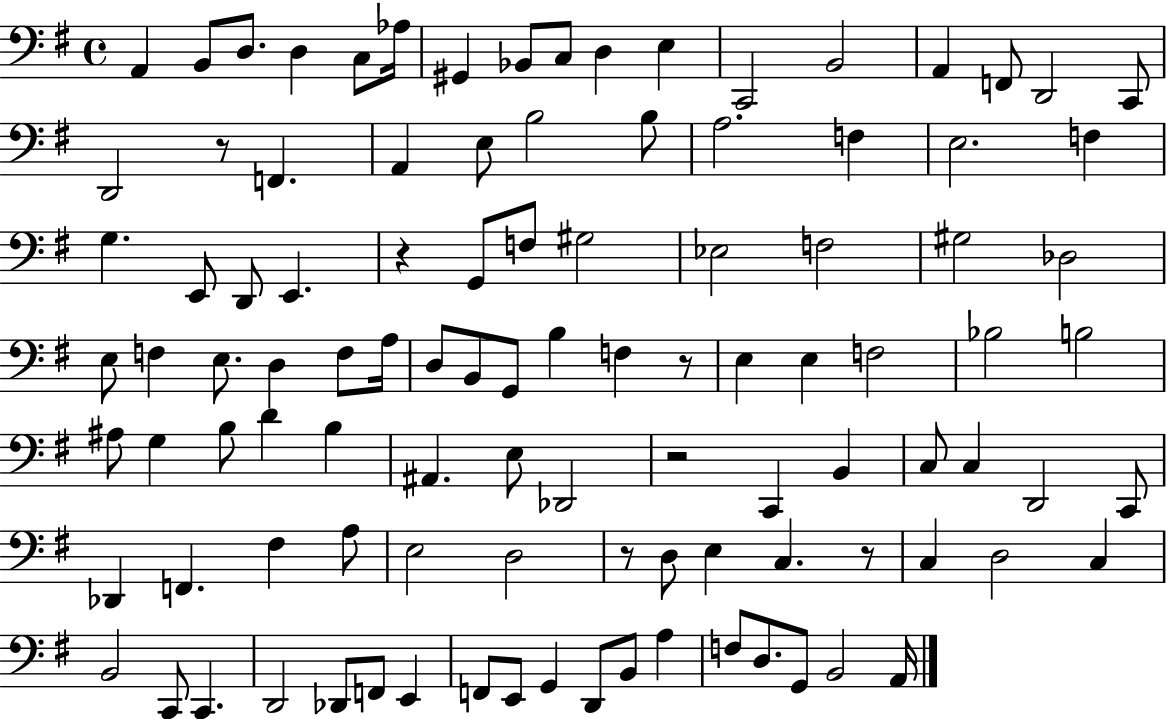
{
  \clef bass
  \time 4/4
  \defaultTimeSignature
  \key g \major
  a,4 b,8 d8. d4 c8 aes16 | gis,4 bes,8 c8 d4 e4 | c,2 b,2 | a,4 f,8 d,2 c,8 | \break d,2 r8 f,4. | a,4 e8 b2 b8 | a2. f4 | e2. f4 | \break g4. e,8 d,8 e,4. | r4 g,8 f8 gis2 | ees2 f2 | gis2 des2 | \break e8 f4 e8. d4 f8 a16 | d8 b,8 g,8 b4 f4 r8 | e4 e4 f2 | bes2 b2 | \break ais8 g4 b8 d'4 b4 | ais,4. e8 des,2 | r2 c,4 b,4 | c8 c4 d,2 c,8 | \break des,4 f,4. fis4 a8 | e2 d2 | r8 d8 e4 c4. r8 | c4 d2 c4 | \break b,2 c,8 c,4. | d,2 des,8 f,8 e,4 | f,8 e,8 g,4 d,8 b,8 a4 | f8 d8. g,8 b,2 a,16 | \break \bar "|."
}